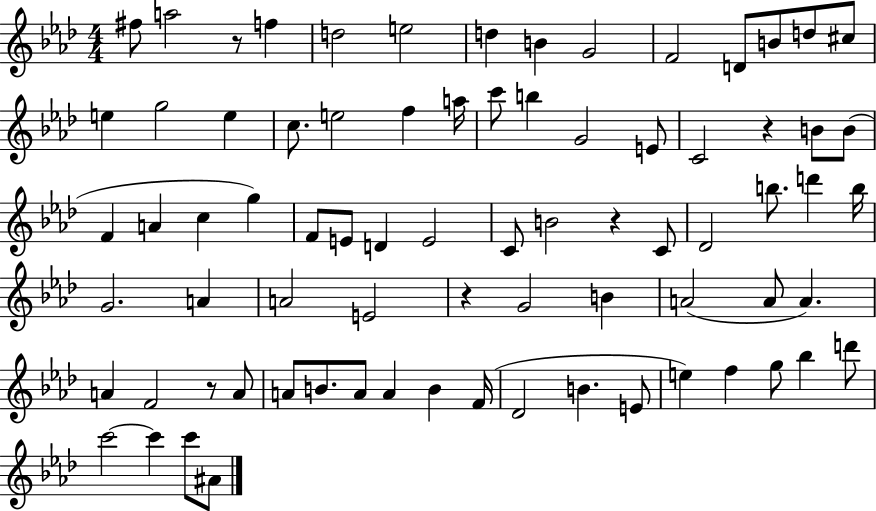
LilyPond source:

{
  \clef treble
  \numericTimeSignature
  \time 4/4
  \key aes \major
  fis''8 a''2 r8 f''4 | d''2 e''2 | d''4 b'4 g'2 | f'2 d'8 b'8 d''8 cis''8 | \break e''4 g''2 e''4 | c''8. e''2 f''4 a''16 | c'''8 b''4 g'2 e'8 | c'2 r4 b'8 b'8( | \break f'4 a'4 c''4 g''4) | f'8 e'8 d'4 e'2 | c'8 b'2 r4 c'8 | des'2 b''8. d'''4 b''16 | \break g'2. a'4 | a'2 e'2 | r4 g'2 b'4 | a'2( a'8 a'4.) | \break a'4 f'2 r8 a'8 | a'8 b'8. a'8 a'4 b'4 f'16( | des'2 b'4. e'8 | e''4) f''4 g''8 bes''4 d'''8 | \break c'''2~ c'''4 c'''8 ais'8 | \bar "|."
}